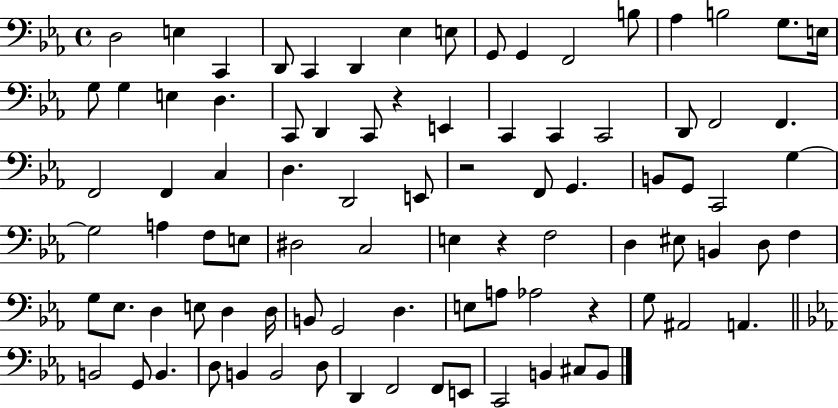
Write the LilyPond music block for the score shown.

{
  \clef bass
  \time 4/4
  \defaultTimeSignature
  \key ees \major
  d2 e4 c,4 | d,8 c,4 d,4 ees4 e8 | g,8 g,4 f,2 b8 | aes4 b2 g8. e16 | \break g8 g4 e4 d4. | c,8 d,4 c,8 r4 e,4 | c,4 c,4 c,2 | d,8 f,2 f,4. | \break f,2 f,4 c4 | d4. d,2 e,8 | r2 f,8 g,4. | b,8 g,8 c,2 g4~ | \break g2 a4 f8 e8 | dis2 c2 | e4 r4 f2 | d4 eis8 b,4 d8 f4 | \break g8 ees8. d4 e8 d4 d16 | b,8 g,2 d4. | e8 a8 aes2 r4 | g8 ais,2 a,4. | \break \bar "||" \break \key c \minor b,2 g,8 b,4. | d8 b,4 b,2 d8 | d,4 f,2 f,8 e,8 | c,2 b,4 cis8 b,8 | \break \bar "|."
}